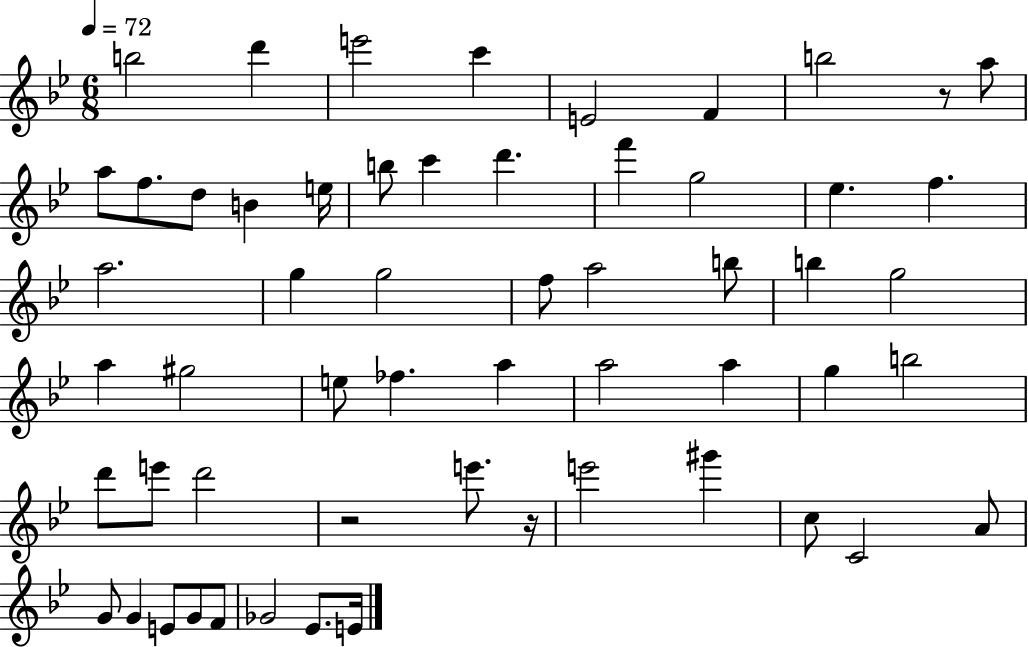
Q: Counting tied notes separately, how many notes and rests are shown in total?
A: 57